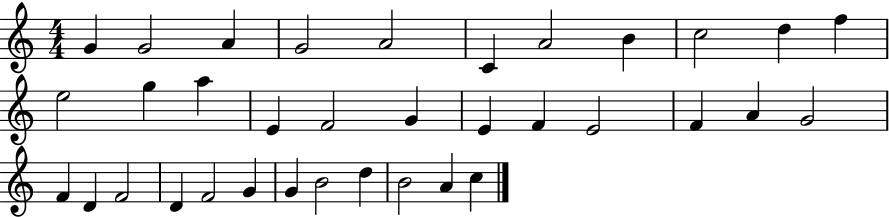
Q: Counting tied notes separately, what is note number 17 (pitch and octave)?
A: G4